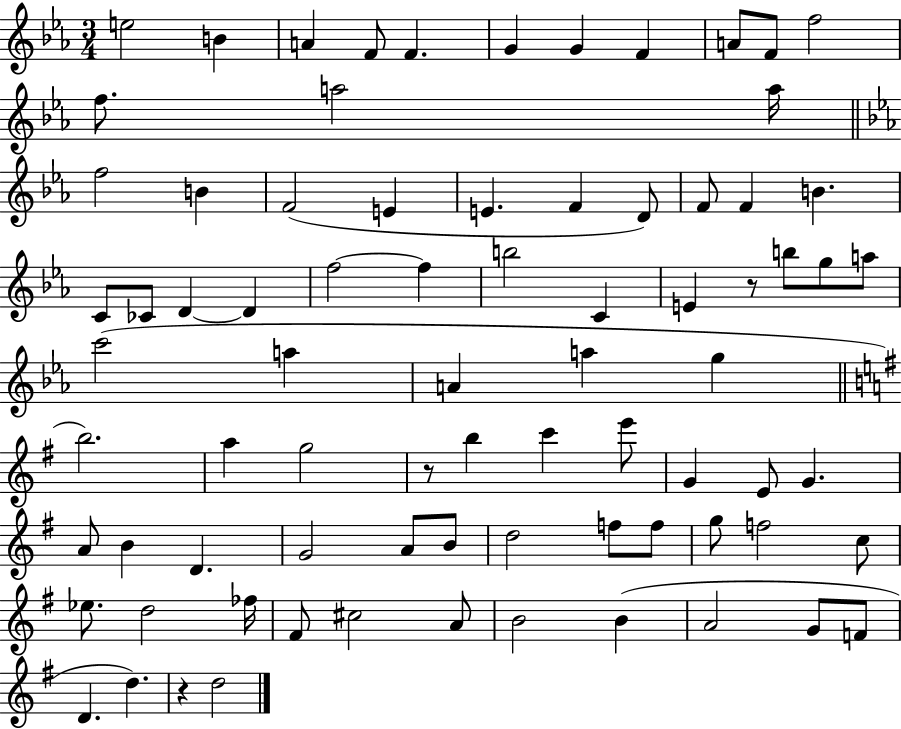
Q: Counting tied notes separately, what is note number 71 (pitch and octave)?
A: A4